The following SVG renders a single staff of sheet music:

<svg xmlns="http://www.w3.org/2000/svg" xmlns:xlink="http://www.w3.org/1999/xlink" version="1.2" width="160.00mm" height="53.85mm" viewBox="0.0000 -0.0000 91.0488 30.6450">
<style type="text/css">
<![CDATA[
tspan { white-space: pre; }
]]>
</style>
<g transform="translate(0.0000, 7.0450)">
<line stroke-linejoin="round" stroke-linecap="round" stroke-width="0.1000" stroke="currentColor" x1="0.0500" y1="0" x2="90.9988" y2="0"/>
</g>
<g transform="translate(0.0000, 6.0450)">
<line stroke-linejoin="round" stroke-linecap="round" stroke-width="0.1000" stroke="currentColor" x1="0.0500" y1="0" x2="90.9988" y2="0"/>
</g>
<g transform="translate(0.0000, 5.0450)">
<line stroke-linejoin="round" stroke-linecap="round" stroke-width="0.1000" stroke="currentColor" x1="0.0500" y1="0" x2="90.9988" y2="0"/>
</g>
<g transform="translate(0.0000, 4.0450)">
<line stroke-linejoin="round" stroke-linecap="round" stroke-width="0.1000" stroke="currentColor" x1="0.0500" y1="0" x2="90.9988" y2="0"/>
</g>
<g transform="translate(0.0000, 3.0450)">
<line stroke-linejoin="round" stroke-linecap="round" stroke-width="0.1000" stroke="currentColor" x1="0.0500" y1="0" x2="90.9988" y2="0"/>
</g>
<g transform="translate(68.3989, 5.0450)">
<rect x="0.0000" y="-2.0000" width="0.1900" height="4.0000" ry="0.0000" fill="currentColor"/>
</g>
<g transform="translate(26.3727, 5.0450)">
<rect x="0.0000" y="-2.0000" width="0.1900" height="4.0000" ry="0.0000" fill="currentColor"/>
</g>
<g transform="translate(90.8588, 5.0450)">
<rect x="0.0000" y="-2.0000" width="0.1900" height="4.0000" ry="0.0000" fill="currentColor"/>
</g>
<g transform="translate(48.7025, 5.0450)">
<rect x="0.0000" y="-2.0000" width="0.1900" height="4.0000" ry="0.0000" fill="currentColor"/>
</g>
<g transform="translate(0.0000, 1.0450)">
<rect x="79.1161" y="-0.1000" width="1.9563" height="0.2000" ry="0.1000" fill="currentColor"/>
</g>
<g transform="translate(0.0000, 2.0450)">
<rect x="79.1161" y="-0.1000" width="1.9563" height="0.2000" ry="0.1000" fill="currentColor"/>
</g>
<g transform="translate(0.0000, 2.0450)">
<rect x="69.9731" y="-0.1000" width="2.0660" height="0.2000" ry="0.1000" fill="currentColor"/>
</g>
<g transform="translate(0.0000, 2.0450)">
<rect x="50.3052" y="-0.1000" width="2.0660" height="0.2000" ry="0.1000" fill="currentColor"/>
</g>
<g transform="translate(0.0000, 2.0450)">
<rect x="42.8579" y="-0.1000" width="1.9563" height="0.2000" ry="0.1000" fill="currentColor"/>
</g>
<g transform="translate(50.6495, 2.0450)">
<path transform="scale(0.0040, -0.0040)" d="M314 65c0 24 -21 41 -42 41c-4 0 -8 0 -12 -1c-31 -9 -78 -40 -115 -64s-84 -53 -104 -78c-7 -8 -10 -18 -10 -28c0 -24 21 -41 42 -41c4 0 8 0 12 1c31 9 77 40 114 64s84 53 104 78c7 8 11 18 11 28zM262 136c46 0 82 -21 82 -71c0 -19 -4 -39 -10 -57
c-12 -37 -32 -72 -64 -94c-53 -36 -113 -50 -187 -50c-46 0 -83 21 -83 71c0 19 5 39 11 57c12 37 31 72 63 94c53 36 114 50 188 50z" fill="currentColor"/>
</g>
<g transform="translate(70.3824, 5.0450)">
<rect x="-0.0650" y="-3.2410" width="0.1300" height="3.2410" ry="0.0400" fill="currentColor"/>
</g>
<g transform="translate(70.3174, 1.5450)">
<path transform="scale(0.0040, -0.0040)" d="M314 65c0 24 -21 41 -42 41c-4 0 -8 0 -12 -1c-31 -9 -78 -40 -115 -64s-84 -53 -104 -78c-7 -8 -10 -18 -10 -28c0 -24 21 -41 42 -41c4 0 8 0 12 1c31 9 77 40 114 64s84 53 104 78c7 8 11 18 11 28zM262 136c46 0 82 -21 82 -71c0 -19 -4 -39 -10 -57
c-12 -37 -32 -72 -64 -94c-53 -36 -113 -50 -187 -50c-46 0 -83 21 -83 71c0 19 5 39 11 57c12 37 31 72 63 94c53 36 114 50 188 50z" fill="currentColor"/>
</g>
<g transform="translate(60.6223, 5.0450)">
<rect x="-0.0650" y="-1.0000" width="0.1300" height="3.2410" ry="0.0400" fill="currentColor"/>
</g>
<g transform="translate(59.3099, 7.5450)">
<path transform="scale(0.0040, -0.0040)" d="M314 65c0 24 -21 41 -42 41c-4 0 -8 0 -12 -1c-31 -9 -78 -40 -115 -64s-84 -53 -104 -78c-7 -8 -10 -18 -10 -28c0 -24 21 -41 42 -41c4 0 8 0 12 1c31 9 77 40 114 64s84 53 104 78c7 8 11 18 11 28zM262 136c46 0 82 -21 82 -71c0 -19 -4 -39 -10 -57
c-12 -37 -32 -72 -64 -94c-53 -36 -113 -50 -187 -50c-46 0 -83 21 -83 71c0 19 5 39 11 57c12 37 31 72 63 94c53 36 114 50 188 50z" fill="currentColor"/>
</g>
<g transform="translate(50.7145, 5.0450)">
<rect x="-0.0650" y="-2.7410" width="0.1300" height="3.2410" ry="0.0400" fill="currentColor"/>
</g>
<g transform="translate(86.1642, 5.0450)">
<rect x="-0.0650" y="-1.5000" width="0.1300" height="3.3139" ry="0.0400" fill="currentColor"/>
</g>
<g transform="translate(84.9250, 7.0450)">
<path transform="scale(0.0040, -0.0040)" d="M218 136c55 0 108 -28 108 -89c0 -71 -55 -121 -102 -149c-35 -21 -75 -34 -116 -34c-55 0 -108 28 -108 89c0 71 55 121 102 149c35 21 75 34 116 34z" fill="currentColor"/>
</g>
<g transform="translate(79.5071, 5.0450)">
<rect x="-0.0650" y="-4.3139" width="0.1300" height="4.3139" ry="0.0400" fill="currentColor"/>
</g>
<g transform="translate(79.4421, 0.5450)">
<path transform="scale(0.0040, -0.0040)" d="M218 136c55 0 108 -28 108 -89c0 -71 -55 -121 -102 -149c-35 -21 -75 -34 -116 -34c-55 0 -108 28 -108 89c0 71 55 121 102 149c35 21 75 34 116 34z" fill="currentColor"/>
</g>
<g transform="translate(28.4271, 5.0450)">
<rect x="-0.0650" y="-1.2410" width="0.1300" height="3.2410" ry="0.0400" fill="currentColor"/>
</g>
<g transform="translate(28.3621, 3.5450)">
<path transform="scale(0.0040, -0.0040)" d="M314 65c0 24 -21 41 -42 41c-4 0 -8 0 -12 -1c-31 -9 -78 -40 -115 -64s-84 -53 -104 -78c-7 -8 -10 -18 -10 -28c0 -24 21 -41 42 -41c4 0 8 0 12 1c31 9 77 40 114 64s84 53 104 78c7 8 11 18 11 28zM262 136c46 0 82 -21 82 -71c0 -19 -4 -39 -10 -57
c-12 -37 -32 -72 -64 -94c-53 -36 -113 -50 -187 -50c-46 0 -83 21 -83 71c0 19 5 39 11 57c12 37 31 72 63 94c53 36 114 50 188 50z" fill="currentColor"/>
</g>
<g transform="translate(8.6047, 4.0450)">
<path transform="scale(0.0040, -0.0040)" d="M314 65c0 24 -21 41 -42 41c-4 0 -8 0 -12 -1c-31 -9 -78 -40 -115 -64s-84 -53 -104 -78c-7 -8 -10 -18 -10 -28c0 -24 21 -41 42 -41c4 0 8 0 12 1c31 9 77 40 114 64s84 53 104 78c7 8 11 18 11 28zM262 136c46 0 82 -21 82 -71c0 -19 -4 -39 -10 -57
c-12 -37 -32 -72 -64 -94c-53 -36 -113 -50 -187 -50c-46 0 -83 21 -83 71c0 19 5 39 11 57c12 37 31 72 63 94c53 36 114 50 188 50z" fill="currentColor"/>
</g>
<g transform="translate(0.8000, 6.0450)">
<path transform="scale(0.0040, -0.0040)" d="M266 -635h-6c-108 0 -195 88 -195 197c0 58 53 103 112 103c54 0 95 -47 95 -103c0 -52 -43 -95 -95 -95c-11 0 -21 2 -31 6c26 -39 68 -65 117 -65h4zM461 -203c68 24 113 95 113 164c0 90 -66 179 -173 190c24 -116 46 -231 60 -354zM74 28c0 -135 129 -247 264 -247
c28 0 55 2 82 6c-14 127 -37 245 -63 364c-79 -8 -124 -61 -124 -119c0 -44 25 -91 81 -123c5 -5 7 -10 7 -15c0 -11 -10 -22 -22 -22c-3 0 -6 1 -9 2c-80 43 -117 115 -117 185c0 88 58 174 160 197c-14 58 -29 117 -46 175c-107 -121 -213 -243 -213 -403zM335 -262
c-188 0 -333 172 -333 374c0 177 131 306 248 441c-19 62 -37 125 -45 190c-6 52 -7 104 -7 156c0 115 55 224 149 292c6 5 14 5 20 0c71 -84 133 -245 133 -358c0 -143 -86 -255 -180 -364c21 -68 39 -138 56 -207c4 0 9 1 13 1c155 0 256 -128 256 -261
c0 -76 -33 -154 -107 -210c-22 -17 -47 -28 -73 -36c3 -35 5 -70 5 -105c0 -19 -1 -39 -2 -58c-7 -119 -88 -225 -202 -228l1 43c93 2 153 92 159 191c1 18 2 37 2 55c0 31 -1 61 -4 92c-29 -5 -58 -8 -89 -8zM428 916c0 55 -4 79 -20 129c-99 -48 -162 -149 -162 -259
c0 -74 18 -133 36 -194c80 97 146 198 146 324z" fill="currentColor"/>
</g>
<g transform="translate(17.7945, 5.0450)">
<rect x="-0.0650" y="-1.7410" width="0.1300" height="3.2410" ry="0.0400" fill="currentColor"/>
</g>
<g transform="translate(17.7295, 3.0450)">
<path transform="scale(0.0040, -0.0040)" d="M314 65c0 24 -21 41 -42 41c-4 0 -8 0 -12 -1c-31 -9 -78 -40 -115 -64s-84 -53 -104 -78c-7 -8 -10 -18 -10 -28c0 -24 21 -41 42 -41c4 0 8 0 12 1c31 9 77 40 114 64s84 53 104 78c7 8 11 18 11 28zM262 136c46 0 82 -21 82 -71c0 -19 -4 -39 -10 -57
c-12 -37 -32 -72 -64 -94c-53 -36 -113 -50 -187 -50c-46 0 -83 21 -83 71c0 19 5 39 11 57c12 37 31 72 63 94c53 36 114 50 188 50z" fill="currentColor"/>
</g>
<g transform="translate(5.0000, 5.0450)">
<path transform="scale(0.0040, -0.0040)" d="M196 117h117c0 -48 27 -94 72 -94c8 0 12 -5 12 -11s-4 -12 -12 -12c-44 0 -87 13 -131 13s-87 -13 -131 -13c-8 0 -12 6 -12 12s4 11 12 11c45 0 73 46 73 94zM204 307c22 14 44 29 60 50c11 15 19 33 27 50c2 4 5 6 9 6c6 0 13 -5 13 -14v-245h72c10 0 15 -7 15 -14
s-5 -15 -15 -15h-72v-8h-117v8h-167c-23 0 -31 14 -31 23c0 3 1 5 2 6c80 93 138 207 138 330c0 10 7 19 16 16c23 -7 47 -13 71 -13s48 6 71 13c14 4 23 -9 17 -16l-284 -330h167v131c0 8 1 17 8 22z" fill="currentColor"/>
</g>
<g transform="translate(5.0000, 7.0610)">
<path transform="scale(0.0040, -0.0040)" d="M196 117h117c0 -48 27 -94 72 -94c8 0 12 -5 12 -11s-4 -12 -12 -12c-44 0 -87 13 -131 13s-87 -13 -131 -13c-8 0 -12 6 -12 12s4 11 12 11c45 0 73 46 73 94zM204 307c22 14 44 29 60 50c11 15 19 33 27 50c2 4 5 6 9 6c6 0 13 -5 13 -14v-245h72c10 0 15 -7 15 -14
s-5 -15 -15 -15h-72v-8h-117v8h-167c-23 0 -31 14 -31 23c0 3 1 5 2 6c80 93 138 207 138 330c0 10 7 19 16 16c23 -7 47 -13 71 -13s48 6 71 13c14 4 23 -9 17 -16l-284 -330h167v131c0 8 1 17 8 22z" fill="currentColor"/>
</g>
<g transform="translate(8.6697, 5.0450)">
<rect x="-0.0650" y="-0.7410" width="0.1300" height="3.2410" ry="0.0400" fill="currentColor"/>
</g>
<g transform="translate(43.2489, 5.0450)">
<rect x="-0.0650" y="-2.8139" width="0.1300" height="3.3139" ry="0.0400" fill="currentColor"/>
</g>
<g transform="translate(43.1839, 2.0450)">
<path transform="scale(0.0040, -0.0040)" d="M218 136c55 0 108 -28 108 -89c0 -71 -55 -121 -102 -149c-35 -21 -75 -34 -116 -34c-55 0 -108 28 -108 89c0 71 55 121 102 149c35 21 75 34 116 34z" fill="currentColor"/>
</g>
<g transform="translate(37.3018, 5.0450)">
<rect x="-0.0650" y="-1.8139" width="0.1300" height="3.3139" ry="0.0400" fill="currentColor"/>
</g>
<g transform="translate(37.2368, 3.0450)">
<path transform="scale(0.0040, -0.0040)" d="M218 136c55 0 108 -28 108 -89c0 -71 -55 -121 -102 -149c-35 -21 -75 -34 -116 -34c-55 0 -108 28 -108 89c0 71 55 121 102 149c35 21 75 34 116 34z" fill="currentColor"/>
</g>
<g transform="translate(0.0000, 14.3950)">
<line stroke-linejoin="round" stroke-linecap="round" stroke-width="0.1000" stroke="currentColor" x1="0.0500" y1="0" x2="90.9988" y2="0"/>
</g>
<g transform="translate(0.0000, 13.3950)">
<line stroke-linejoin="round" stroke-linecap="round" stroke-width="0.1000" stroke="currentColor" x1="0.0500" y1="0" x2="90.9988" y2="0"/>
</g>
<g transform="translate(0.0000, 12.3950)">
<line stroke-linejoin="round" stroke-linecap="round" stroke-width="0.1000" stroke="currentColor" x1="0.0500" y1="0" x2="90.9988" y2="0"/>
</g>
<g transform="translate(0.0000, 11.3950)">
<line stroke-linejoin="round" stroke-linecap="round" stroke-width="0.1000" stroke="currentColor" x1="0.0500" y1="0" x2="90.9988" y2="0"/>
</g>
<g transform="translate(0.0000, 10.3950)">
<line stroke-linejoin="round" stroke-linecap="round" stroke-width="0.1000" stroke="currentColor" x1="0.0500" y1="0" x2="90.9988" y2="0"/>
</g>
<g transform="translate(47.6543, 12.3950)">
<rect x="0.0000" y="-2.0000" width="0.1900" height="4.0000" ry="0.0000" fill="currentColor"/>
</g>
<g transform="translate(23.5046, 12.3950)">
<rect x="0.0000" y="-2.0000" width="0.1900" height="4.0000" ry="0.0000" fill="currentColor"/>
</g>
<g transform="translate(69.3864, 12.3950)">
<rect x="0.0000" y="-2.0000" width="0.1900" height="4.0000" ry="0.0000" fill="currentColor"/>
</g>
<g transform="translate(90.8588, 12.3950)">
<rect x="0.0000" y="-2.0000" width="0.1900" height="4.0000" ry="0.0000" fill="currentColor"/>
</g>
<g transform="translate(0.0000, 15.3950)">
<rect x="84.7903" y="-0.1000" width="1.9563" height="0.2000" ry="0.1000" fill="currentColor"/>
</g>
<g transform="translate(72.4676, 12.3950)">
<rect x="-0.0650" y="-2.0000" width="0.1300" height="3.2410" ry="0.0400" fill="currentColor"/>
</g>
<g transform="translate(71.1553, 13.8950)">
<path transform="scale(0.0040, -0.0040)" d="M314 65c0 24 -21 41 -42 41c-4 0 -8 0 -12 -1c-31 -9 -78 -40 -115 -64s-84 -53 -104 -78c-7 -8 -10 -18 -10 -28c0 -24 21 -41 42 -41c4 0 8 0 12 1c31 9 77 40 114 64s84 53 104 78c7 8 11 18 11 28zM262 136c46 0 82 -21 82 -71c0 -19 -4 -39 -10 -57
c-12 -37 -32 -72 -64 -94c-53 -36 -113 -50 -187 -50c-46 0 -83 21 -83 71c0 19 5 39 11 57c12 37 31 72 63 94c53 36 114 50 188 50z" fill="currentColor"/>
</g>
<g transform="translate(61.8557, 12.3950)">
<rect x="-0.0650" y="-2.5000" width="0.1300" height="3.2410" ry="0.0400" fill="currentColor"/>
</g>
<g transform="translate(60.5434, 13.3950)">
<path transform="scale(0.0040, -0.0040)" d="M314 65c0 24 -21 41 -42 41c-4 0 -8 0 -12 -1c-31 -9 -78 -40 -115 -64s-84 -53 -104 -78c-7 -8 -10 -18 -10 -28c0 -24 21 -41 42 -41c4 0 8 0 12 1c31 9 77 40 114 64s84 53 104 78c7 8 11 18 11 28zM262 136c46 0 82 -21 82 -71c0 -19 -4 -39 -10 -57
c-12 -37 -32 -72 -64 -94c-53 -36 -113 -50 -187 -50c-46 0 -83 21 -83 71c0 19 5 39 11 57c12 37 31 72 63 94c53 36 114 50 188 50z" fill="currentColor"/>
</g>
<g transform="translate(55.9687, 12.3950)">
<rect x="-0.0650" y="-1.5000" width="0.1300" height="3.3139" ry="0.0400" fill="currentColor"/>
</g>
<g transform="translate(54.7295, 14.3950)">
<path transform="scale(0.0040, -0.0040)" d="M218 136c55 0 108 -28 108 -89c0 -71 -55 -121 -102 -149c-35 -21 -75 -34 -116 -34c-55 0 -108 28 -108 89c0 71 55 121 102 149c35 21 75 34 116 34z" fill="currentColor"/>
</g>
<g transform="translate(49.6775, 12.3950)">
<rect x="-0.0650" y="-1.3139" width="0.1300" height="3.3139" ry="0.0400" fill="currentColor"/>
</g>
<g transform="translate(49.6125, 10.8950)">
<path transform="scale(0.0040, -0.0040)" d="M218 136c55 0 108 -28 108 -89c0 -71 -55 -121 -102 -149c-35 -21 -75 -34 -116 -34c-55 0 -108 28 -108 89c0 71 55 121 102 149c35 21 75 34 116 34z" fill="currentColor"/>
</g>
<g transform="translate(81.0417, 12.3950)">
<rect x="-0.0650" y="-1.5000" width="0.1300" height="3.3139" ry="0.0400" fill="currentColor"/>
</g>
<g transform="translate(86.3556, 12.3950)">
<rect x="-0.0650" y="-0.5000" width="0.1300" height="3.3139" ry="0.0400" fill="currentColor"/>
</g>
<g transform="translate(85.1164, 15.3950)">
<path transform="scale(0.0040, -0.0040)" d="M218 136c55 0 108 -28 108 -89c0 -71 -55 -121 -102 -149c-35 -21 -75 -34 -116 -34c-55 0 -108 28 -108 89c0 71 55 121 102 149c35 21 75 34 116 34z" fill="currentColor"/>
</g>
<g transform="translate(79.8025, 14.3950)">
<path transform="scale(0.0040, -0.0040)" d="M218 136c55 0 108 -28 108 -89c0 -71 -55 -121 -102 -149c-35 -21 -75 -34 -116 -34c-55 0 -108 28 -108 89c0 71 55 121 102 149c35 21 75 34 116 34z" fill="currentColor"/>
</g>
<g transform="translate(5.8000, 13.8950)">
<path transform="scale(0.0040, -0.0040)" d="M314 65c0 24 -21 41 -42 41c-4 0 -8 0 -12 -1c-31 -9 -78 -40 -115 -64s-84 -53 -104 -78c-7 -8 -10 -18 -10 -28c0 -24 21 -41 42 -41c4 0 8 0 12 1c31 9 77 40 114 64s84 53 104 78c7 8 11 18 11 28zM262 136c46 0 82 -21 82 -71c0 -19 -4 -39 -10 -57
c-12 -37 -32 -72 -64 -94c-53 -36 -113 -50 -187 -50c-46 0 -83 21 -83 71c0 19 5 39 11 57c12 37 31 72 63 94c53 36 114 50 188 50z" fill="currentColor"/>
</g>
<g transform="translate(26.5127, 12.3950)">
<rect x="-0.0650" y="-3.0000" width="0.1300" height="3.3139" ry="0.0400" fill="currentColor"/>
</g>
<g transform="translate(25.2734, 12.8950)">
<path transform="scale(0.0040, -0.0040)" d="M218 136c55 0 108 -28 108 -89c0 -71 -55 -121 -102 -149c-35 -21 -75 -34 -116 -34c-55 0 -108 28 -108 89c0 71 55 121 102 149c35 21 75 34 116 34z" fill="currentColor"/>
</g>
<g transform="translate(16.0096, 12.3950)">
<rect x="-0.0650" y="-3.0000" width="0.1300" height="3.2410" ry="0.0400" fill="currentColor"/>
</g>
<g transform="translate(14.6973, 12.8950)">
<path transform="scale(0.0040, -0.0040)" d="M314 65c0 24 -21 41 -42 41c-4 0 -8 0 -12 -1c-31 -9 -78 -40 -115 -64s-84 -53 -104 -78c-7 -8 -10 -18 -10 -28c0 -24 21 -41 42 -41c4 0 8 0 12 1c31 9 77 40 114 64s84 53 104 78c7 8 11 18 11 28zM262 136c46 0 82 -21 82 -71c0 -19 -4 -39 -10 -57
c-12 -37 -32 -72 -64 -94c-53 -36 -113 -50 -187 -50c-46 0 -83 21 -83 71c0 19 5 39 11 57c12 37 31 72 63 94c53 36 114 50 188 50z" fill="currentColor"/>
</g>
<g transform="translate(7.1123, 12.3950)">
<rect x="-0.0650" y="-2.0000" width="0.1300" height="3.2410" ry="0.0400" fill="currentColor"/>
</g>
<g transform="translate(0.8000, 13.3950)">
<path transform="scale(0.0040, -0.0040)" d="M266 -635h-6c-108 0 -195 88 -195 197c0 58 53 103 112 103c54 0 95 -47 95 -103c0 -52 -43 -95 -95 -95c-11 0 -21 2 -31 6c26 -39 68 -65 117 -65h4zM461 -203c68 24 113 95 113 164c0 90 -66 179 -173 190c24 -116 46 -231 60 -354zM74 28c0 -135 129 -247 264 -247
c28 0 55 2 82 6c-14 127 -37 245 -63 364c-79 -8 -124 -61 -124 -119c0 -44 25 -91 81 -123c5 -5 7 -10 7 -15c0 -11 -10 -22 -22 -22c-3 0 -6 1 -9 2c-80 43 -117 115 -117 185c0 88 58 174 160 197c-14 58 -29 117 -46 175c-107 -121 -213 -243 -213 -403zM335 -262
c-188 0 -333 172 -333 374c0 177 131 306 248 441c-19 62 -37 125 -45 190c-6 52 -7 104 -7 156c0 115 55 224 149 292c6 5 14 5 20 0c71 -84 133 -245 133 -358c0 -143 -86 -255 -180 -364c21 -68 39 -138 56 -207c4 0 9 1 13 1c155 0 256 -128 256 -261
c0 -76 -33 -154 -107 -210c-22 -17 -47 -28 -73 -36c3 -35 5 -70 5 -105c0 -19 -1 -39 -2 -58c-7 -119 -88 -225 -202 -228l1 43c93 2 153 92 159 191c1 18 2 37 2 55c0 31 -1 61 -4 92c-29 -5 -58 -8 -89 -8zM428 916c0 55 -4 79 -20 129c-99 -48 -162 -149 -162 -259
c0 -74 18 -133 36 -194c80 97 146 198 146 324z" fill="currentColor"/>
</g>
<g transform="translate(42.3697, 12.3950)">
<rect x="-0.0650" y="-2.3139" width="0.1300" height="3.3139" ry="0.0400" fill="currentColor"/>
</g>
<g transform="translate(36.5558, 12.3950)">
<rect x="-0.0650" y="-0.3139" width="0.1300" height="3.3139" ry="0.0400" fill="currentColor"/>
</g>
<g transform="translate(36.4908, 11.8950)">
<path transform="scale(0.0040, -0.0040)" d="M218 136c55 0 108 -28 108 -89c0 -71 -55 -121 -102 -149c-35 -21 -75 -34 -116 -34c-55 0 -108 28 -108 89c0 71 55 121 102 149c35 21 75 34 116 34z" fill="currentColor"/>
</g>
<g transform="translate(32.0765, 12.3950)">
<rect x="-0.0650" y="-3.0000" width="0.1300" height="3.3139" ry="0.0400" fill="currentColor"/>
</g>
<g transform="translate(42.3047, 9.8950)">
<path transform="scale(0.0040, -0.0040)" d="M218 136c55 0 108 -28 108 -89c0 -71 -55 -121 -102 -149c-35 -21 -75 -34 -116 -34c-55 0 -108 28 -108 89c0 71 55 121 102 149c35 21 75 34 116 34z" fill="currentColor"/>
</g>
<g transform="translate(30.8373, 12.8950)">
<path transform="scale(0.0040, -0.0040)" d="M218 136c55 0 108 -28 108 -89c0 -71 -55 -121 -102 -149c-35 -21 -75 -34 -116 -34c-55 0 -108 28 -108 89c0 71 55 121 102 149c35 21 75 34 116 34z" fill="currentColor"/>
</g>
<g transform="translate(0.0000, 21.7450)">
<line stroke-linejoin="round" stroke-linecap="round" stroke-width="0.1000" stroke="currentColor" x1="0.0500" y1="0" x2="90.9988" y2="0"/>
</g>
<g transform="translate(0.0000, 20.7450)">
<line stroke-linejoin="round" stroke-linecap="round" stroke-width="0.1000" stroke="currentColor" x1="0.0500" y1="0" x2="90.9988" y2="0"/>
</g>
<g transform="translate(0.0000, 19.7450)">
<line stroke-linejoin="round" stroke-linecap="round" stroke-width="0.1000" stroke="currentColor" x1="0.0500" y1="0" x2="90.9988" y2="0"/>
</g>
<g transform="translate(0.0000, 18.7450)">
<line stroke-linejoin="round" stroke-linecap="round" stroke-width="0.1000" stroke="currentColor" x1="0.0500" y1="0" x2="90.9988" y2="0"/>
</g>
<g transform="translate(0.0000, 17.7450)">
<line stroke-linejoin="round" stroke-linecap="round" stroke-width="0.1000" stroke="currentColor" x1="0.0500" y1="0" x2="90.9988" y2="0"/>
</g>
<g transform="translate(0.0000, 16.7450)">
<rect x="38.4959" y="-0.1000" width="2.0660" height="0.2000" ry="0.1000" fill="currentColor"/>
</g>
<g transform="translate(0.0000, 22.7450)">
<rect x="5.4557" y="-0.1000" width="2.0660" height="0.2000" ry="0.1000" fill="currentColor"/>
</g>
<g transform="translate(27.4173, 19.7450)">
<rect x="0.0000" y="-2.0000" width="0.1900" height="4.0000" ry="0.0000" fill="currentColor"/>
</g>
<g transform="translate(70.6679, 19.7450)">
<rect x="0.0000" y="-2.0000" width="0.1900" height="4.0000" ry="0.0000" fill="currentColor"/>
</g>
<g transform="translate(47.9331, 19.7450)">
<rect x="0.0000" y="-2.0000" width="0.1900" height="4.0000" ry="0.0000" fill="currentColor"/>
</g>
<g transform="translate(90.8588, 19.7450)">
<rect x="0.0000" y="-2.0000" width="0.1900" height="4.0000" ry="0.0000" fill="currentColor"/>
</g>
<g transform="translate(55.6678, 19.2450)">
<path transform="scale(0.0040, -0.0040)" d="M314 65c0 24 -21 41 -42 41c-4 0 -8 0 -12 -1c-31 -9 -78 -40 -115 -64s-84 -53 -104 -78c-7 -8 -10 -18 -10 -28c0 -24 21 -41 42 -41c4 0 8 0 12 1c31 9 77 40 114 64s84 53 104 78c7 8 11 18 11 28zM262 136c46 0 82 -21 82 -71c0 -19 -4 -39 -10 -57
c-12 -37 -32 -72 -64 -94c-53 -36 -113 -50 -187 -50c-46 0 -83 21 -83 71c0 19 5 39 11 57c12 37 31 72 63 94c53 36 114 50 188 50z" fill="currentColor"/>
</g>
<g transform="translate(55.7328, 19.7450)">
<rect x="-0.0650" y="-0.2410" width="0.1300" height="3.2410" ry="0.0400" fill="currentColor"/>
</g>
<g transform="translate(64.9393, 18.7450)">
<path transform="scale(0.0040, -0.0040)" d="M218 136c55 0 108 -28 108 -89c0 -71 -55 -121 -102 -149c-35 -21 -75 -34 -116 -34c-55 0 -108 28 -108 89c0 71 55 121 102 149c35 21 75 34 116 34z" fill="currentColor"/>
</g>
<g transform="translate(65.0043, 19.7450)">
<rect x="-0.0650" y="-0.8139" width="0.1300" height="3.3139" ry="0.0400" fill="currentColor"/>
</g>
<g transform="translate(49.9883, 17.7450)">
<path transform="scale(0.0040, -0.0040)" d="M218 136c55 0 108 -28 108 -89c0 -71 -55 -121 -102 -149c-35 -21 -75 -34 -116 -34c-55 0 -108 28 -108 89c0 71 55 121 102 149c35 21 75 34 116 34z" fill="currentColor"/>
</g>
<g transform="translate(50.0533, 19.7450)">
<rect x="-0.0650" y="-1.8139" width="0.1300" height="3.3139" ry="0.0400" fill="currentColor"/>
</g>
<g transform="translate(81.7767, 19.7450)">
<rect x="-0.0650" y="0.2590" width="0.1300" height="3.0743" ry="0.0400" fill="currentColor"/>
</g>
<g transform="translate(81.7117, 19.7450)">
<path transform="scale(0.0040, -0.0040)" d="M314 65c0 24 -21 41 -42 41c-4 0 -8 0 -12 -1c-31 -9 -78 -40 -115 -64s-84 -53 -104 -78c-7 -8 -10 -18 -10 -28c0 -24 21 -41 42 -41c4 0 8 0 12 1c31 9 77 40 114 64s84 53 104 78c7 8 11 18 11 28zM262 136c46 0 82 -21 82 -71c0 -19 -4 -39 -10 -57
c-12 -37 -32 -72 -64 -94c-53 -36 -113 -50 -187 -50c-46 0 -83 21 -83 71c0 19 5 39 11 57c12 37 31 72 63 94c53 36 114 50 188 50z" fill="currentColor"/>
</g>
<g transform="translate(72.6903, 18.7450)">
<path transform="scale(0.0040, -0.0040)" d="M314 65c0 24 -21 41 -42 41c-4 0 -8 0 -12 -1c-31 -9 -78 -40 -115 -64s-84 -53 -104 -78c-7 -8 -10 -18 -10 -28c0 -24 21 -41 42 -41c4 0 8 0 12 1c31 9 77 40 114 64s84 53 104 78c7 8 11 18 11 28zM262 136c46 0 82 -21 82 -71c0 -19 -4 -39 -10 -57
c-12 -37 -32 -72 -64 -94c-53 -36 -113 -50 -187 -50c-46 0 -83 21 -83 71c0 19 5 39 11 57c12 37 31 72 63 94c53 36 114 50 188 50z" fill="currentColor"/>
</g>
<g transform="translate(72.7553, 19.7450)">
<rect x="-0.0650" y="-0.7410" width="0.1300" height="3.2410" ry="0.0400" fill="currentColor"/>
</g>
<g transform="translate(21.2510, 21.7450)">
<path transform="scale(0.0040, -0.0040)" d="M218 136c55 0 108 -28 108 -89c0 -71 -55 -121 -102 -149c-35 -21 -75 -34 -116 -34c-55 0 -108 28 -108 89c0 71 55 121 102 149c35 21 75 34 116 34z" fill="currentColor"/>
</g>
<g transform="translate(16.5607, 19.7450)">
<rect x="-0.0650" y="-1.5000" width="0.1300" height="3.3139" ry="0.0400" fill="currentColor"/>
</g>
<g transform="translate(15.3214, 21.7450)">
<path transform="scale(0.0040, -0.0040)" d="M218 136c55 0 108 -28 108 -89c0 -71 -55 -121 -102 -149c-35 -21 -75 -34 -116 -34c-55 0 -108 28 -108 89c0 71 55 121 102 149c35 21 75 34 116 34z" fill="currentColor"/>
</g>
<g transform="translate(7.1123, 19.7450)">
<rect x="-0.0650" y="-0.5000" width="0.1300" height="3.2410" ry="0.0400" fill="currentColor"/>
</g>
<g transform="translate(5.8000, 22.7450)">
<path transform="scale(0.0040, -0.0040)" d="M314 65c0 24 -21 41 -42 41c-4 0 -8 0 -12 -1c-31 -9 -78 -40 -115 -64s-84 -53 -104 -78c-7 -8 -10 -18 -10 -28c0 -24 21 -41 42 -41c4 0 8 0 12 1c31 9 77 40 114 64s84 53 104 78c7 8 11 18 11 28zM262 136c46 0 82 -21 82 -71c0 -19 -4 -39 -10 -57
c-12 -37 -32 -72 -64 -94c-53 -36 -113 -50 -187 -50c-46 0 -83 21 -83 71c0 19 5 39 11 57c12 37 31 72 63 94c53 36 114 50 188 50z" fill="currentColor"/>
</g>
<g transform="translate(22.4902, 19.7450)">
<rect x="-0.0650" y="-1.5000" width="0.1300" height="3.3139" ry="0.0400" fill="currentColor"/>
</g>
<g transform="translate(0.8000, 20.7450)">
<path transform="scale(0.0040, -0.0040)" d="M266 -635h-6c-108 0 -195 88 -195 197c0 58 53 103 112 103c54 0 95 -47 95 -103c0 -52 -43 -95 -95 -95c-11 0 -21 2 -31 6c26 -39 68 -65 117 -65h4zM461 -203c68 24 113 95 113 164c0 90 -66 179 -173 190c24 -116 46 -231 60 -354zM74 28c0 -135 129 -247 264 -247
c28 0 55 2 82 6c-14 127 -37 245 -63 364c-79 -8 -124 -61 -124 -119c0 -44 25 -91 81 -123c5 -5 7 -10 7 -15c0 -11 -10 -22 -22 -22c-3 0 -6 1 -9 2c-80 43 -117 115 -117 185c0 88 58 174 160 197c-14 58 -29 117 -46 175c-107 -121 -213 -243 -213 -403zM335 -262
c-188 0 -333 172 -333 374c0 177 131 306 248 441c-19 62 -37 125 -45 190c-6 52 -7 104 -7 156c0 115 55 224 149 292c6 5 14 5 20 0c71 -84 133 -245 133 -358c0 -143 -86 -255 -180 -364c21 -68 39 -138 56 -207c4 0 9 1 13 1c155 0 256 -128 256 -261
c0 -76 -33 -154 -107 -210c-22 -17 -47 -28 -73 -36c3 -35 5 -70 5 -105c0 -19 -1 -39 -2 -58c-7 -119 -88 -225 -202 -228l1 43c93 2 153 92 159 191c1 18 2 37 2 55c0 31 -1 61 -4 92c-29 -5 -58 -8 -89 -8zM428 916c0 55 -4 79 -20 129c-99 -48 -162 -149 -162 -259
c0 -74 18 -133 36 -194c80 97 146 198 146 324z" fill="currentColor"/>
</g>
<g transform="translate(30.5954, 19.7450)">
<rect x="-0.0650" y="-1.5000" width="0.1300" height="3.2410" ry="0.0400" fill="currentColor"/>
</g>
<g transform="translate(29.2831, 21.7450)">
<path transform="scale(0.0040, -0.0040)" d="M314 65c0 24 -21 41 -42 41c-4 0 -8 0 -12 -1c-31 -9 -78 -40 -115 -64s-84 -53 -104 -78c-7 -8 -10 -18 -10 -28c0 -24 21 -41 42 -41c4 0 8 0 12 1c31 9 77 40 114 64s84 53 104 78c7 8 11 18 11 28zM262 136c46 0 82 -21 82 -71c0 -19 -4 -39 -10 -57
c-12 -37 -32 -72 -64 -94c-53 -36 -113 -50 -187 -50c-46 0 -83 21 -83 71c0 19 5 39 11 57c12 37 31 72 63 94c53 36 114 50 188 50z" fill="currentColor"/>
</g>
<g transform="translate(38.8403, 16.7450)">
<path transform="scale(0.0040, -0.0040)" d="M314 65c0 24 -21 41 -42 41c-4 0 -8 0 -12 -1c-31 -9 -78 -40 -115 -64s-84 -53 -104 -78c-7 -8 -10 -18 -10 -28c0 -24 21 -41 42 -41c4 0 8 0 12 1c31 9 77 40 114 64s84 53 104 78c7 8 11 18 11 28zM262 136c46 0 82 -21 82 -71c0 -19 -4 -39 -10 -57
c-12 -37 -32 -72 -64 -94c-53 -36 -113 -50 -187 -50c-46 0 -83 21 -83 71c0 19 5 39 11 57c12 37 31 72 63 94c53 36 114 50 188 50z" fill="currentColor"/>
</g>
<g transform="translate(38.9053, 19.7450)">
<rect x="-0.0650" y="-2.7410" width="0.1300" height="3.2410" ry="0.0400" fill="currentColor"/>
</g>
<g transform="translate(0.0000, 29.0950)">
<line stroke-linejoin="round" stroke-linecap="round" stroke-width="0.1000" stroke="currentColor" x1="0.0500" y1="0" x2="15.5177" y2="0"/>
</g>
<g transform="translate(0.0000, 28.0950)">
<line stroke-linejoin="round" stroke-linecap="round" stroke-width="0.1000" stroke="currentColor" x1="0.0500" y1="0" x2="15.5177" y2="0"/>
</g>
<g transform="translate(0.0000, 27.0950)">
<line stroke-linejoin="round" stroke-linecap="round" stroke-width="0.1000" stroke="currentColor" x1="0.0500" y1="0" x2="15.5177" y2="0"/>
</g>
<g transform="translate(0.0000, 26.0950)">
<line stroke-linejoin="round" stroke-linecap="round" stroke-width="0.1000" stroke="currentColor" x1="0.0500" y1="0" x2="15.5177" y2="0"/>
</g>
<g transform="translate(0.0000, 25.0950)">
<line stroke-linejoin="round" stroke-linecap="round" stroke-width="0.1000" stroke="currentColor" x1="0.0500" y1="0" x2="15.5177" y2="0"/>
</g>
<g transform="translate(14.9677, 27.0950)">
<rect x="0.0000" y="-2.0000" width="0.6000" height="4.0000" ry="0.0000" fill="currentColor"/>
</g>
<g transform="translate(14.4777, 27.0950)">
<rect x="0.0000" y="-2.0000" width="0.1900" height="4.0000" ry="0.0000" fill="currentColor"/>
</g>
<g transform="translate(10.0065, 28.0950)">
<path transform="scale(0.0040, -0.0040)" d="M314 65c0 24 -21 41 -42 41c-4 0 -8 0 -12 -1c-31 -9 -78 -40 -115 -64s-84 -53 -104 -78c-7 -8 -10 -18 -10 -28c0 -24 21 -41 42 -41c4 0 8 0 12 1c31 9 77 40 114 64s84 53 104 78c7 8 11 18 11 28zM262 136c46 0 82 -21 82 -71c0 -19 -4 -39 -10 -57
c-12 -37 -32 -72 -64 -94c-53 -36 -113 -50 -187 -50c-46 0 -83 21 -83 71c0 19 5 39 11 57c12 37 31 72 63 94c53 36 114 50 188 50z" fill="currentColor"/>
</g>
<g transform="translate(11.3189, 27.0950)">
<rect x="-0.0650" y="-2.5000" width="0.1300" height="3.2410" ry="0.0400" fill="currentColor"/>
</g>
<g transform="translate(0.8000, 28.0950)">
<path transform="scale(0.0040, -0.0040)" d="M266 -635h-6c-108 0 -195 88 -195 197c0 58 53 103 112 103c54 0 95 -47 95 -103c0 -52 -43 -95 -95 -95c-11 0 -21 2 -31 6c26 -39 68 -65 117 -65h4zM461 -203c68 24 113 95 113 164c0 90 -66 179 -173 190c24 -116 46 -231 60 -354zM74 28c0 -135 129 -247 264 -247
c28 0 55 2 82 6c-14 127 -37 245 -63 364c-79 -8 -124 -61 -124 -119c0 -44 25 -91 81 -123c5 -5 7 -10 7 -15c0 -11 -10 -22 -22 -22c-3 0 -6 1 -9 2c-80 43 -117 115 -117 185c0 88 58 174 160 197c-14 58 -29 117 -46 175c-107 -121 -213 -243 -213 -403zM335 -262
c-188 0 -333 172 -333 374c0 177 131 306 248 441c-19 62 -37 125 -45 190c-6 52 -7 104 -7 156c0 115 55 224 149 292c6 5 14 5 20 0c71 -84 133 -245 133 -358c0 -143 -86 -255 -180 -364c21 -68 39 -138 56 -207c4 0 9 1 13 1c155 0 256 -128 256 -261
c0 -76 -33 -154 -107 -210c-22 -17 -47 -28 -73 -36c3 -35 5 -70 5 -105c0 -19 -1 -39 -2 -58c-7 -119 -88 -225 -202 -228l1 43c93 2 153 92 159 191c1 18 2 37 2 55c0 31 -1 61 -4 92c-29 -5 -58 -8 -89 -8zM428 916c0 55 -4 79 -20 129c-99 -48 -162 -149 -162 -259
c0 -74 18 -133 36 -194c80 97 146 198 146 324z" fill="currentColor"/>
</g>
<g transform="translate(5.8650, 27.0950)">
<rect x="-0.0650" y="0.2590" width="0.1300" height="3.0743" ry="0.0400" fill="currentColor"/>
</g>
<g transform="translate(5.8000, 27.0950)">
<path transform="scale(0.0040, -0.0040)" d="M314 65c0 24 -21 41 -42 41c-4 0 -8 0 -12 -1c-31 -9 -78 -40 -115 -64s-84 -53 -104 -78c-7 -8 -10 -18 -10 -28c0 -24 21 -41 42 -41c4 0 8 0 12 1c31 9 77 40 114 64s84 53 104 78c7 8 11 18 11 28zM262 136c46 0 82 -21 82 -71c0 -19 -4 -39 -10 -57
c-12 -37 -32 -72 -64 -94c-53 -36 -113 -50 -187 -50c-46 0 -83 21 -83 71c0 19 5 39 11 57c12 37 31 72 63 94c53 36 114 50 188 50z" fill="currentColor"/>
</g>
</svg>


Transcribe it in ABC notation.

X:1
T:
M:4/4
L:1/8
K:C
d4 f4 | e4 f2 a2 | a4 D4 | b4 d'2 E2 |
F4 A4 | A2 A2 c2 g2 | e2 E2 G4 | F4 E2 C2 |
C4 E2 E2 | E4 a4 | f2 c4 d2 | d4 B4 |
B4 G4 |]